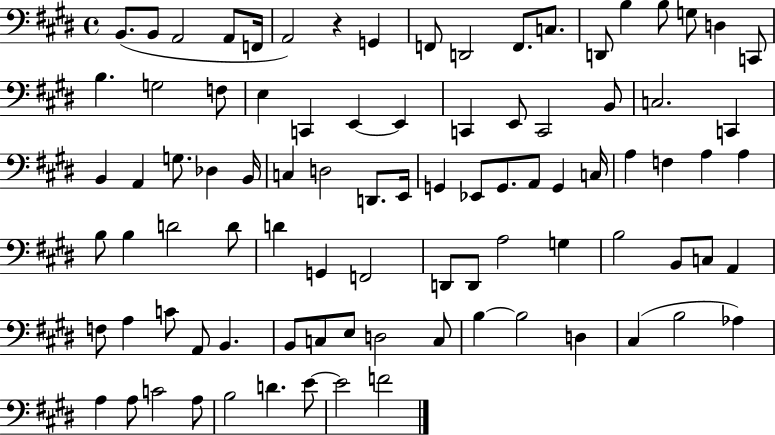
X:1
T:
M:C
L:1/8
K:E clef=bass
(B,,3/2 B,, A,,4 A,, =F,,/2 | A,,4) z2 =G,,2 | =F,, =D,,4 =F,,3/2 =C,3/2 | =D,, B,2 B, =G, =D,2 =C,, |
B,3 =G,4 =F, | E,2 =C,,2 E,,2- E,,2 | =C,,2 E,, =C,,4 B,, | =C,6 =C,,2 |
B,,2 A,,2 =G,3/2 _D,2 B,,/2 | =C,2 =D,4 =D,,3/2 E,,/2 | =G,,2 _E,, =G,,3/2 A,, =G,,2 =C,/2 | A,2 =F,2 A,2 A,2 |
B, B,2 =D4 =D | =D2 =G,,2 =F,,4 | =D,, =D,, A,4 =G,2 | B,4 B,, =C, A,,2 |
=F, A,2 =C A,, B,,3 | B,, =C, E, =D,4 =C, | B,2- B,4 =D,2 | (C,2 B,4 _A,2) |
A,2 A, =C4 A, | B,4 =D3 E- | E4 =F4 |]